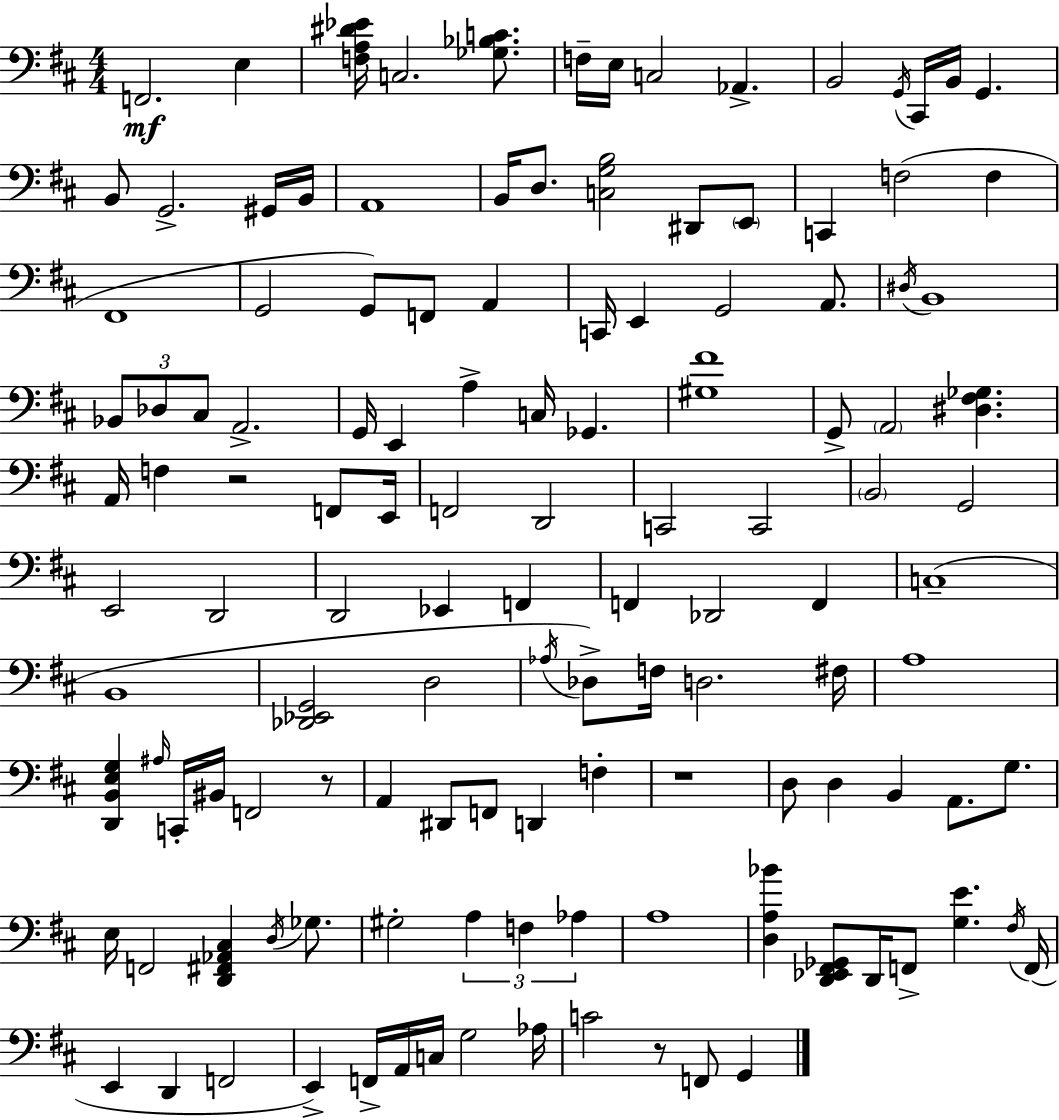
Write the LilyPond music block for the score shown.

{
  \clef bass
  \numericTimeSignature
  \time 4/4
  \key d \major
  f,2.\mf e4 | <f a dis' ees'>16 c2. <ges bes c'>8. | f16-- e16 c2 aes,4.-> | b,2 \acciaccatura { g,16 } cis,16 b,16 g,4. | \break b,8 g,2.-> gis,16 b,16 | a,1 | b,16 d8. <c g b>2 dis,8 \parenthesize e,8 | c,4 f2( f4 | \break fis,1 | g,2 g,8) f,8 a,4 | c,16 e,4 g,2 a,8. | \acciaccatura { dis16 } b,1 | \break \tuplet 3/2 { bes,8 des8 cis8 } a,2.-> | g,16 e,4 a4-> c16 ges,4. | <gis fis'>1 | g,8-> \parenthesize a,2 <dis fis ges>4. | \break a,16 f4 r2 f,8 e,16 | f,2 d,2 | c,2 c,2 | \parenthesize b,2 g,2 | \break e,2 d,2 | d,2 ees,4 f,4 | f,4 des,2 f,4 | c1--( | \break b,1 | <des, ees, g,>2 d2 | \acciaccatura { aes16 }) des8-> f16 d2. fis16 | a1 | \break <d, b, e g>4 \grace { ais16 } c,16-. bis,16 f,2 r8 | a,4 dis,8 f,8 d,4 f4-. | r1 | d8 d4 b,4 a,8. g8. | \break e16 f,2 <d, fis, aes, cis>4 \acciaccatura { d16 } ges8. | gis2-. \tuplet 3/2 { a4 f4 aes4 } | a1 | <d a bes'>4 <d, ees, fis, ges,>8 d,16 f,8-> <g e'>4. \acciaccatura { fis16 } f,16( | \break e,4 d,4 f,2 | e,4->) f,16-> a,16 c16 g2 aes16 | c'2 r8 f,8 g,4 | \bar "|."
}